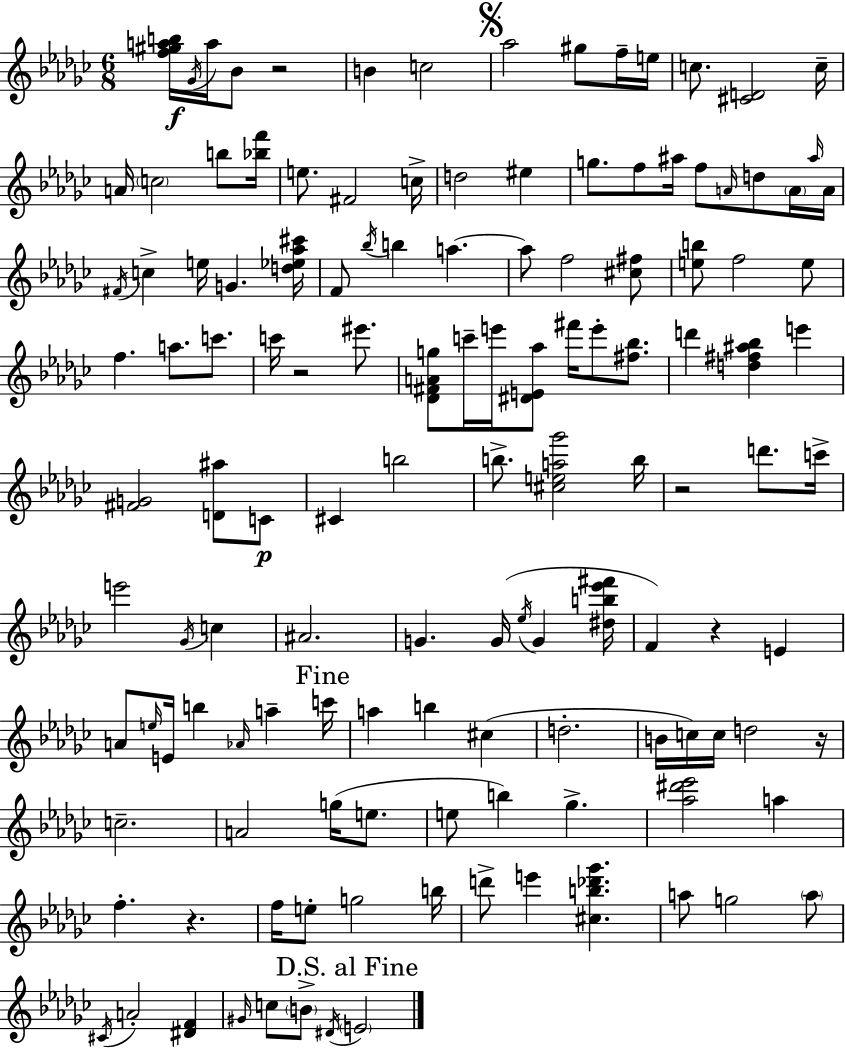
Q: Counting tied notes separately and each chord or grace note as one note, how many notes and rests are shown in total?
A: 131